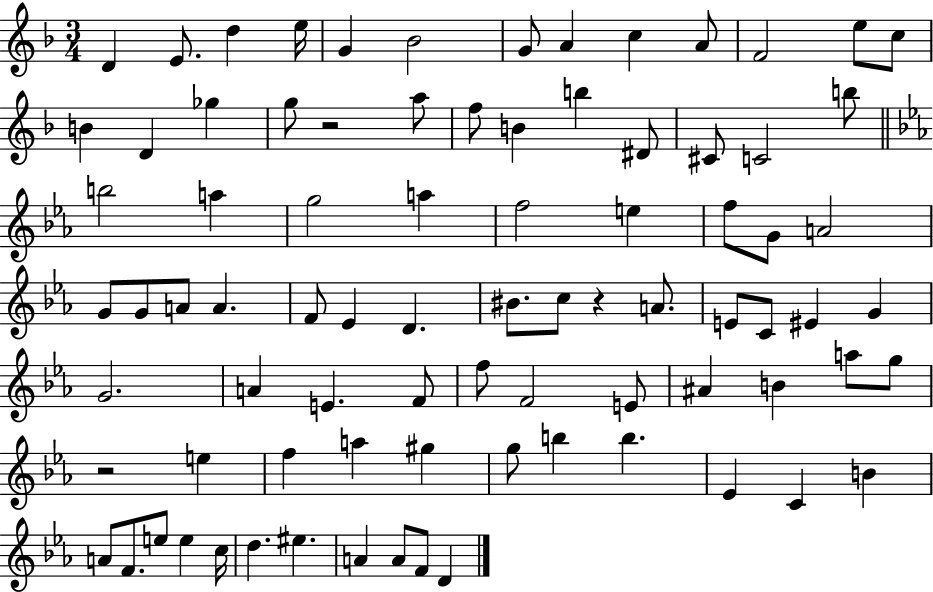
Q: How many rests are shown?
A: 3